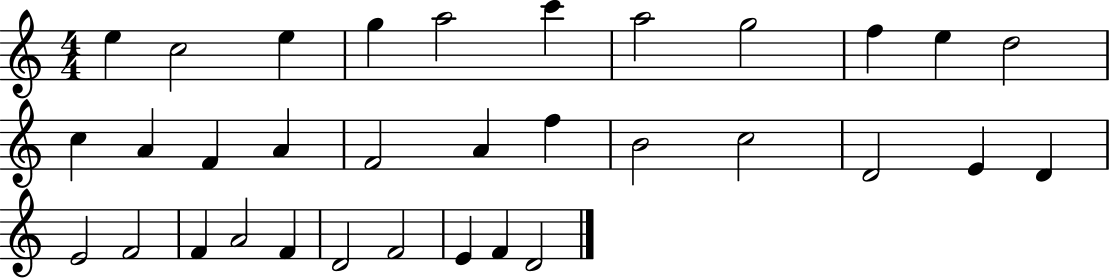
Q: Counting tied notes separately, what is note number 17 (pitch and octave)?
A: A4